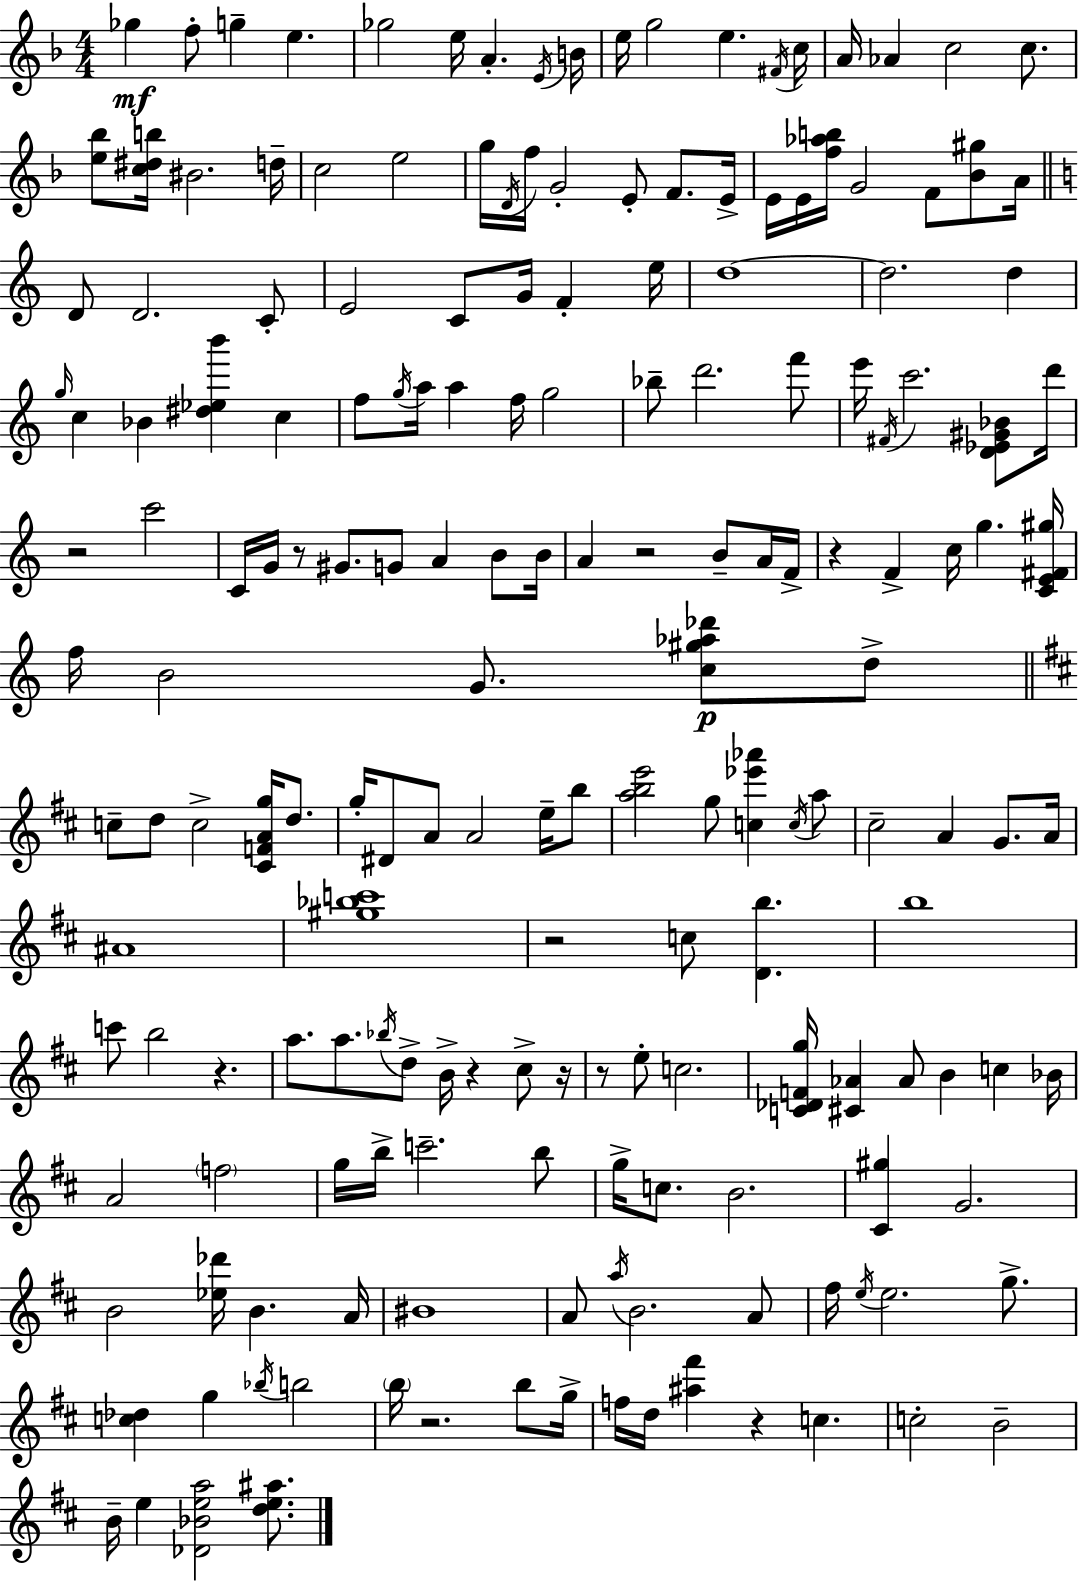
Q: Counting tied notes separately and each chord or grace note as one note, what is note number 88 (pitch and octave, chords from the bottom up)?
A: [C5,G#5,Ab5,Db6]